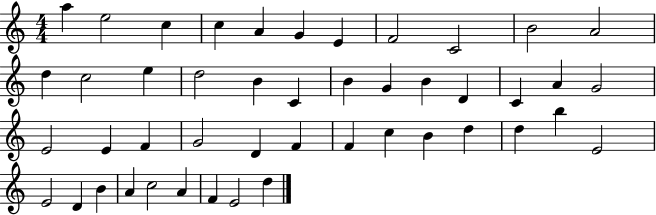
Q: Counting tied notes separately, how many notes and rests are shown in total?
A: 46